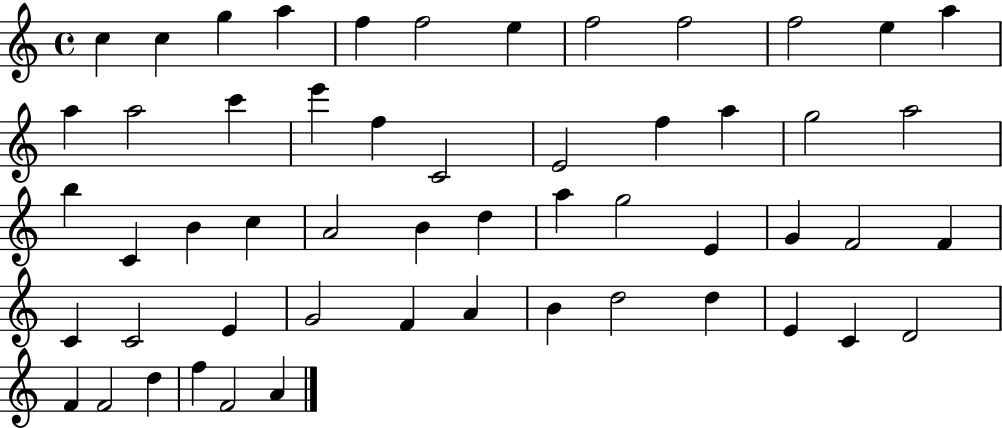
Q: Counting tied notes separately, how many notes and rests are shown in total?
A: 54